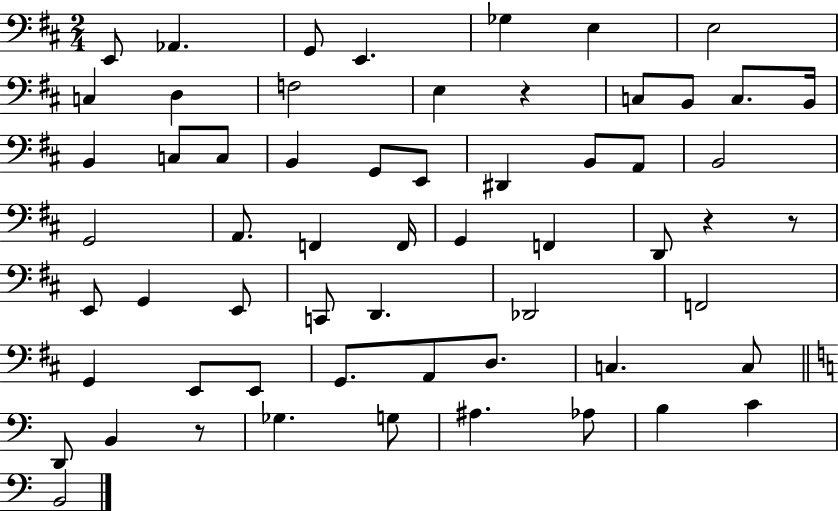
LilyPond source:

{
  \clef bass
  \numericTimeSignature
  \time 2/4
  \key d \major
  e,8 aes,4. | g,8 e,4. | ges4 e4 | e2 | \break c4 d4 | f2 | e4 r4 | c8 b,8 c8. b,16 | \break b,4 c8 c8 | b,4 g,8 e,8 | dis,4 b,8 a,8 | b,2 | \break g,2 | a,8. f,4 f,16 | g,4 f,4 | d,8 r4 r8 | \break e,8 g,4 e,8 | c,8 d,4. | des,2 | f,2 | \break g,4 e,8 e,8 | g,8. a,8 d8. | c4. c8 | \bar "||" \break \key a \minor d,8 b,4 r8 | ges4. g8 | ais4. aes8 | b4 c'4 | \break b,2 | \bar "|."
}